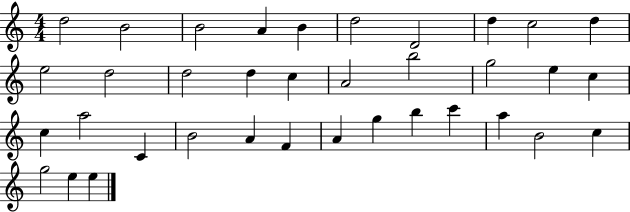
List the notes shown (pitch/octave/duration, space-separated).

D5/h B4/h B4/h A4/q B4/q D5/h D4/h D5/q C5/h D5/q E5/h D5/h D5/h D5/q C5/q A4/h B5/h G5/h E5/q C5/q C5/q A5/h C4/q B4/h A4/q F4/q A4/q G5/q B5/q C6/q A5/q B4/h C5/q G5/h E5/q E5/q